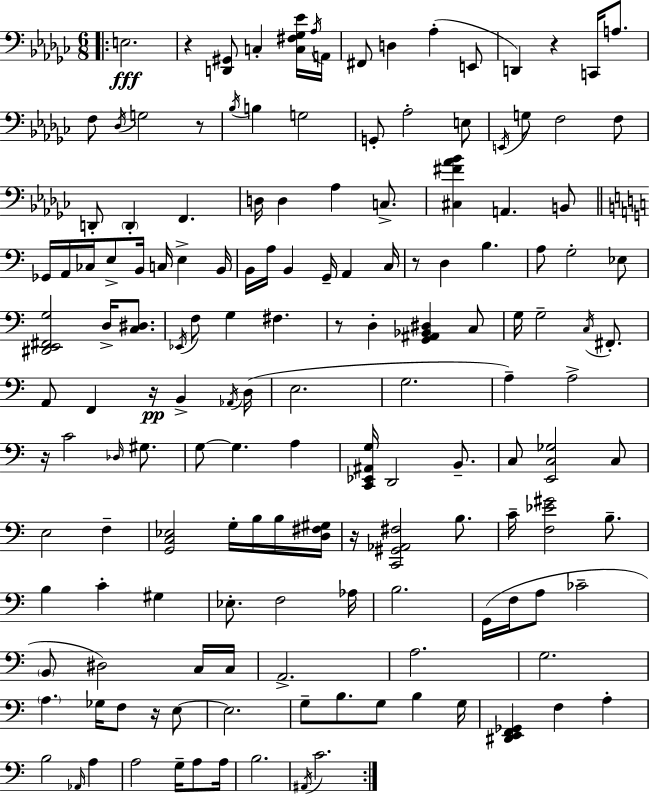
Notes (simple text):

E3/h. R/q [D2,G#2]/e C3/q [C3,F#3,Gb3,Eb4]/s {Ab3/s} A2/s F#2/e D3/q Ab3/q E2/e D2/q R/q C2/s A3/e. F3/e {Db3/s} G3/h R/e {Bb3/s} B3/q G3/h G2/e Ab3/h E3/e {E2/s} G3/e F3/h F3/e D2/e D2/q F2/q. D3/s D3/q Ab3/q C3/e. [C#3,F#4,Ab4,Bb4]/q A2/q. B2/e Gb2/s A2/s Cb3/s E3/e B2/s C3/s E3/q B2/s B2/s A3/s B2/q G2/s A2/q C3/s R/e D3/q B3/q. A3/e G3/h Eb3/e [D#2,E2,F#2,G3]/h D3/s [C3,D#3]/e. {Eb2/s} F3/e G3/q F#3/q. R/e D3/q [G2,A#2,Bb2,D#3]/q C3/e G3/s G3/h {C3/s} F#2/e. A2/e F2/q R/s B2/q {Ab2/s} D3/s E3/h. G3/h. A3/q A3/h R/s C4/h {Db3/s} G#3/e. G3/e G3/q. A3/q [C2,Eb2,A#2,G3]/s D2/h B2/e. C3/e [E2,C3,Gb3]/h C3/e E3/h F3/q [G2,C3,Eb3]/h G3/s B3/s B3/s [D3,F#3,G#3]/s R/s [C2,G#2,Ab2,F#3]/h B3/e. C4/s [F3,Eb4,G#4]/h B3/e. B3/q C4/q G#3/q Eb3/e. F3/h Ab3/s B3/h. G2/s F3/s A3/e Cb4/h B2/e D#3/h C3/s C3/s A2/h. A3/h. G3/h. A3/q. Gb3/s F3/e R/s E3/e E3/h. G3/e B3/e. G3/e B3/q G3/s [D#2,E2,F2,Gb2]/q F3/q A3/q B3/h {Ab2/s} A3/q A3/h G3/s A3/e A3/s B3/h. {A#2/s} C4/h.